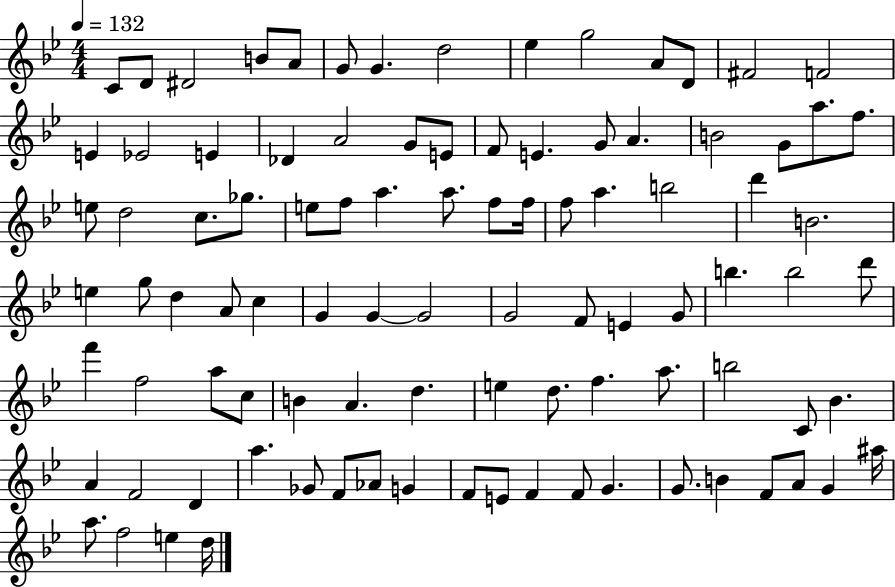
{
  \clef treble
  \numericTimeSignature
  \time 4/4
  \key bes \major
  \tempo 4 = 132
  c'8 d'8 dis'2 b'8 a'8 | g'8 g'4. d''2 | ees''4 g''2 a'8 d'8 | fis'2 f'2 | \break e'4 ees'2 e'4 | des'4 a'2 g'8 e'8 | f'8 e'4. g'8 a'4. | b'2 g'8 a''8. f''8. | \break e''8 d''2 c''8. ges''8. | e''8 f''8 a''4. a''8. f''8 f''16 | f''8 a''4. b''2 | d'''4 b'2. | \break e''4 g''8 d''4 a'8 c''4 | g'4 g'4~ g'2 | g'2 f'8 e'4 g'8 | b''4. b''2 d'''8 | \break f'''4 f''2 a''8 c''8 | b'4 a'4. d''4. | e''4 d''8. f''4. a''8. | b''2 c'8 bes'4. | \break a'4 f'2 d'4 | a''4. ges'8 f'8 aes'8 g'4 | f'8 e'8 f'4 f'8 g'4. | g'8. b'4 f'8 a'8 g'4 ais''16 | \break a''8. f''2 e''4 d''16 | \bar "|."
}